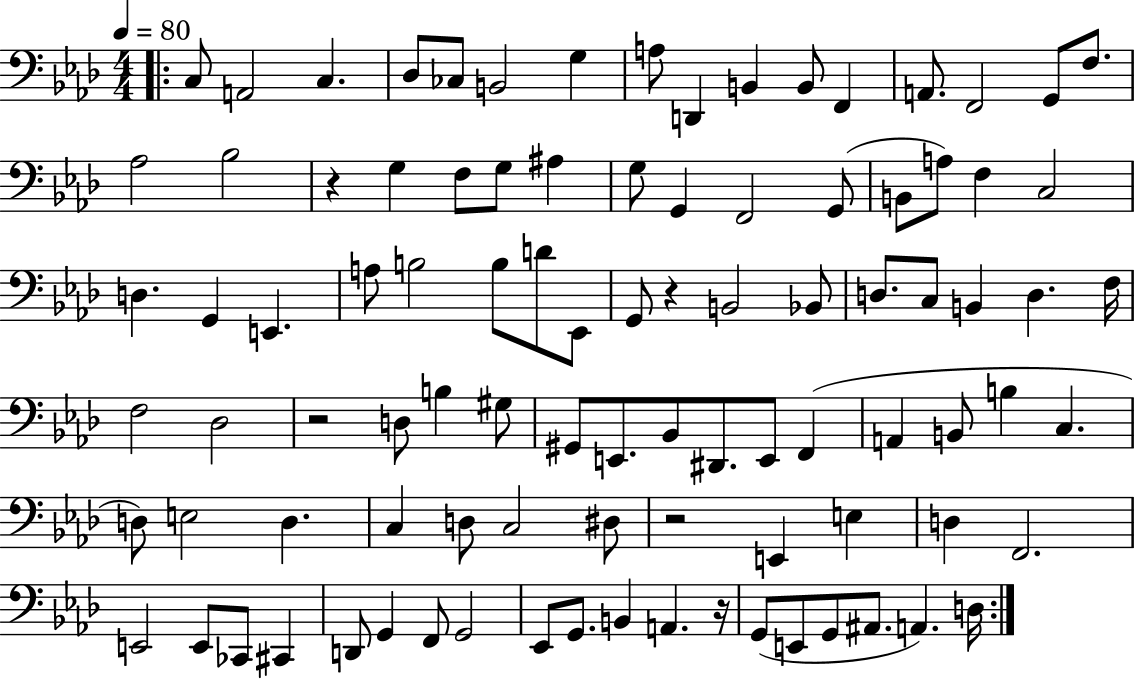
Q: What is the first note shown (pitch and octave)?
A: C3